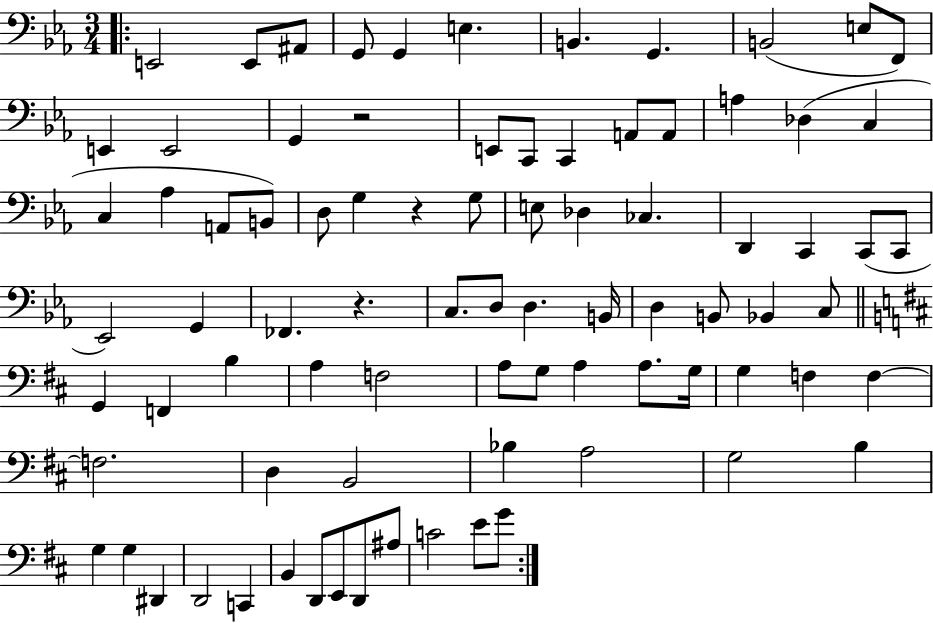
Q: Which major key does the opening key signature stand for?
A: Eb major